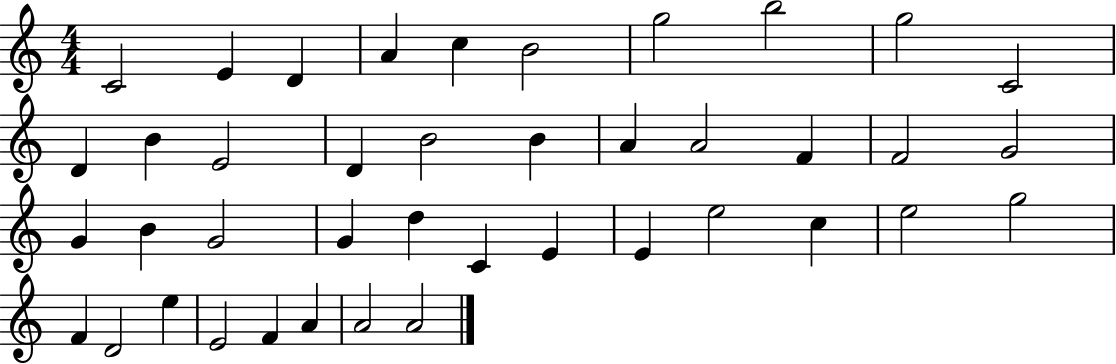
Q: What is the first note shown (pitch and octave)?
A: C4